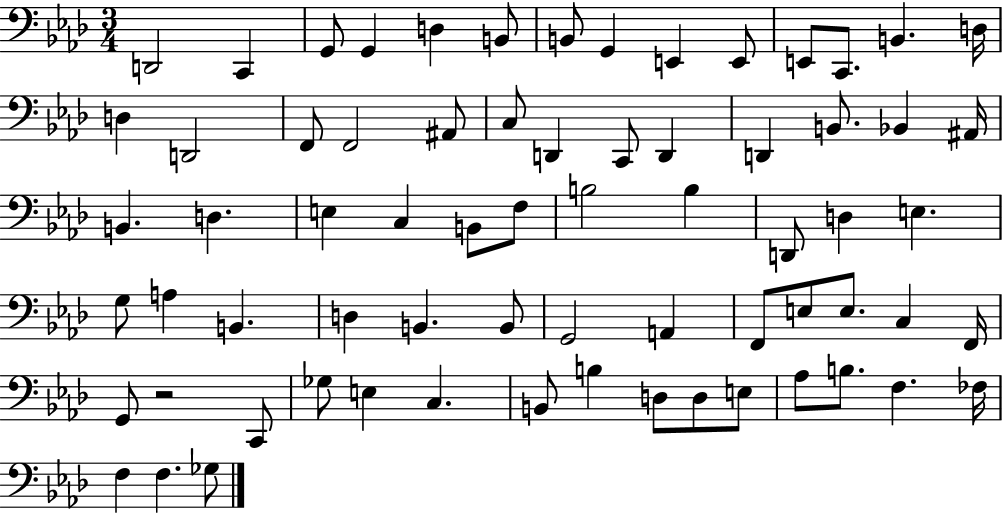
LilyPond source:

{
  \clef bass
  \numericTimeSignature
  \time 3/4
  \key aes \major
  d,2 c,4 | g,8 g,4 d4 b,8 | b,8 g,4 e,4 e,8 | e,8 c,8. b,4. d16 | \break d4 d,2 | f,8 f,2 ais,8 | c8 d,4 c,8 d,4 | d,4 b,8. bes,4 ais,16 | \break b,4. d4. | e4 c4 b,8 f8 | b2 b4 | d,8 d4 e4. | \break g8 a4 b,4. | d4 b,4. b,8 | g,2 a,4 | f,8 e8 e8. c4 f,16 | \break g,8 r2 c,8 | ges8 e4 c4. | b,8 b4 d8 d8 e8 | aes8 b8. f4. fes16 | \break f4 f4. ges8 | \bar "|."
}